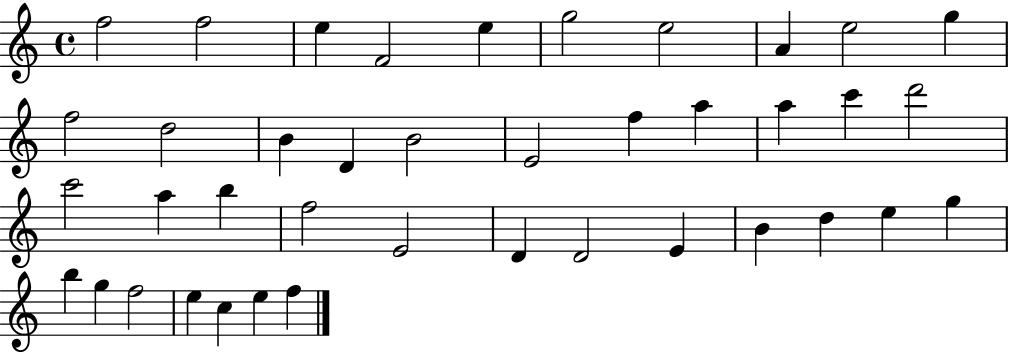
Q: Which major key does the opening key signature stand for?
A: C major